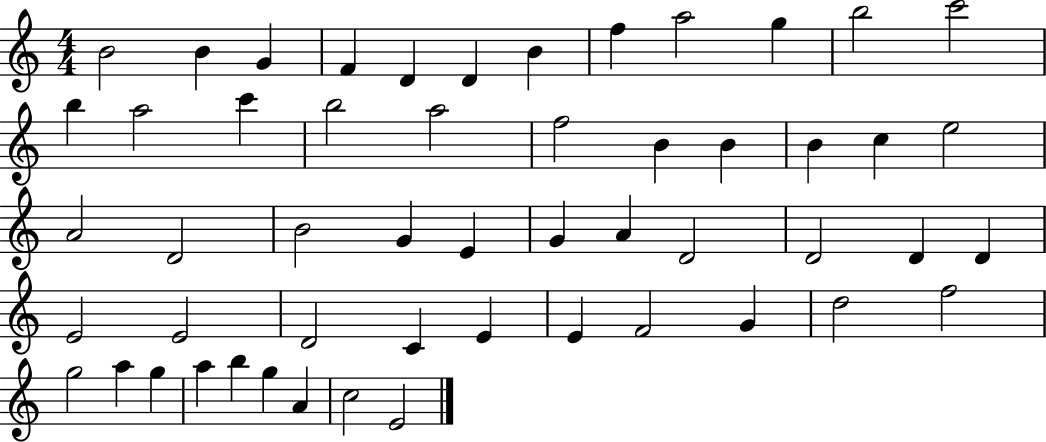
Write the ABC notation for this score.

X:1
T:
M:4/4
L:1/8
K:C
B4 B2 G2 | F2 D2 D2 B2 | f2 a4 g2 | b4 c'4 |
b2 a4 c'2 | b4 a4 | f4 B2 B2 | B2 c2 e4 |
A4 D4 | B4 G2 E2 | G2 A2 D4 | D4 D2 D2 |
E4 E4 | D4 C2 E2 | E2 F4 G2 | d4 f4 |
g4 a2 g2 | a2 b2 g2 A2 | c4 E4 |]